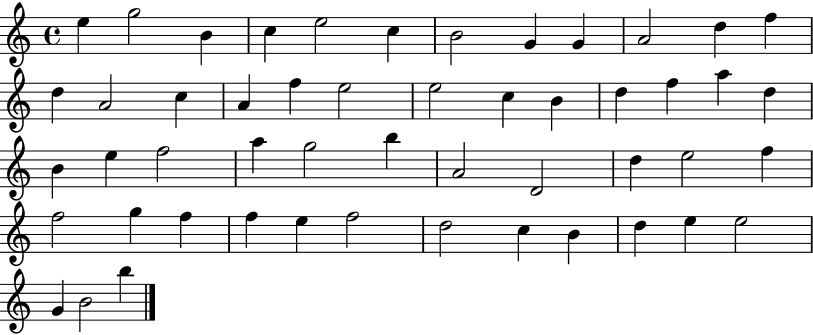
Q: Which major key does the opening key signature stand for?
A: C major